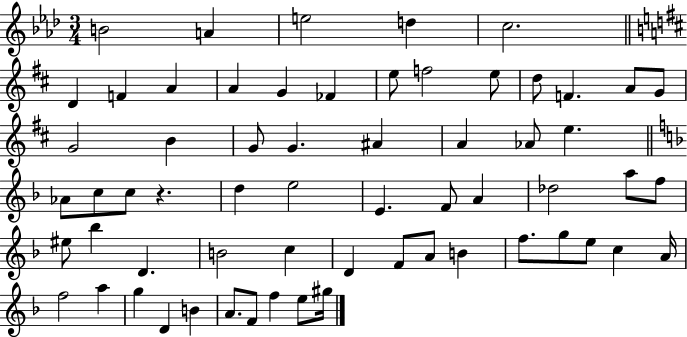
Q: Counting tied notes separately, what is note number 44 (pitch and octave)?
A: F4